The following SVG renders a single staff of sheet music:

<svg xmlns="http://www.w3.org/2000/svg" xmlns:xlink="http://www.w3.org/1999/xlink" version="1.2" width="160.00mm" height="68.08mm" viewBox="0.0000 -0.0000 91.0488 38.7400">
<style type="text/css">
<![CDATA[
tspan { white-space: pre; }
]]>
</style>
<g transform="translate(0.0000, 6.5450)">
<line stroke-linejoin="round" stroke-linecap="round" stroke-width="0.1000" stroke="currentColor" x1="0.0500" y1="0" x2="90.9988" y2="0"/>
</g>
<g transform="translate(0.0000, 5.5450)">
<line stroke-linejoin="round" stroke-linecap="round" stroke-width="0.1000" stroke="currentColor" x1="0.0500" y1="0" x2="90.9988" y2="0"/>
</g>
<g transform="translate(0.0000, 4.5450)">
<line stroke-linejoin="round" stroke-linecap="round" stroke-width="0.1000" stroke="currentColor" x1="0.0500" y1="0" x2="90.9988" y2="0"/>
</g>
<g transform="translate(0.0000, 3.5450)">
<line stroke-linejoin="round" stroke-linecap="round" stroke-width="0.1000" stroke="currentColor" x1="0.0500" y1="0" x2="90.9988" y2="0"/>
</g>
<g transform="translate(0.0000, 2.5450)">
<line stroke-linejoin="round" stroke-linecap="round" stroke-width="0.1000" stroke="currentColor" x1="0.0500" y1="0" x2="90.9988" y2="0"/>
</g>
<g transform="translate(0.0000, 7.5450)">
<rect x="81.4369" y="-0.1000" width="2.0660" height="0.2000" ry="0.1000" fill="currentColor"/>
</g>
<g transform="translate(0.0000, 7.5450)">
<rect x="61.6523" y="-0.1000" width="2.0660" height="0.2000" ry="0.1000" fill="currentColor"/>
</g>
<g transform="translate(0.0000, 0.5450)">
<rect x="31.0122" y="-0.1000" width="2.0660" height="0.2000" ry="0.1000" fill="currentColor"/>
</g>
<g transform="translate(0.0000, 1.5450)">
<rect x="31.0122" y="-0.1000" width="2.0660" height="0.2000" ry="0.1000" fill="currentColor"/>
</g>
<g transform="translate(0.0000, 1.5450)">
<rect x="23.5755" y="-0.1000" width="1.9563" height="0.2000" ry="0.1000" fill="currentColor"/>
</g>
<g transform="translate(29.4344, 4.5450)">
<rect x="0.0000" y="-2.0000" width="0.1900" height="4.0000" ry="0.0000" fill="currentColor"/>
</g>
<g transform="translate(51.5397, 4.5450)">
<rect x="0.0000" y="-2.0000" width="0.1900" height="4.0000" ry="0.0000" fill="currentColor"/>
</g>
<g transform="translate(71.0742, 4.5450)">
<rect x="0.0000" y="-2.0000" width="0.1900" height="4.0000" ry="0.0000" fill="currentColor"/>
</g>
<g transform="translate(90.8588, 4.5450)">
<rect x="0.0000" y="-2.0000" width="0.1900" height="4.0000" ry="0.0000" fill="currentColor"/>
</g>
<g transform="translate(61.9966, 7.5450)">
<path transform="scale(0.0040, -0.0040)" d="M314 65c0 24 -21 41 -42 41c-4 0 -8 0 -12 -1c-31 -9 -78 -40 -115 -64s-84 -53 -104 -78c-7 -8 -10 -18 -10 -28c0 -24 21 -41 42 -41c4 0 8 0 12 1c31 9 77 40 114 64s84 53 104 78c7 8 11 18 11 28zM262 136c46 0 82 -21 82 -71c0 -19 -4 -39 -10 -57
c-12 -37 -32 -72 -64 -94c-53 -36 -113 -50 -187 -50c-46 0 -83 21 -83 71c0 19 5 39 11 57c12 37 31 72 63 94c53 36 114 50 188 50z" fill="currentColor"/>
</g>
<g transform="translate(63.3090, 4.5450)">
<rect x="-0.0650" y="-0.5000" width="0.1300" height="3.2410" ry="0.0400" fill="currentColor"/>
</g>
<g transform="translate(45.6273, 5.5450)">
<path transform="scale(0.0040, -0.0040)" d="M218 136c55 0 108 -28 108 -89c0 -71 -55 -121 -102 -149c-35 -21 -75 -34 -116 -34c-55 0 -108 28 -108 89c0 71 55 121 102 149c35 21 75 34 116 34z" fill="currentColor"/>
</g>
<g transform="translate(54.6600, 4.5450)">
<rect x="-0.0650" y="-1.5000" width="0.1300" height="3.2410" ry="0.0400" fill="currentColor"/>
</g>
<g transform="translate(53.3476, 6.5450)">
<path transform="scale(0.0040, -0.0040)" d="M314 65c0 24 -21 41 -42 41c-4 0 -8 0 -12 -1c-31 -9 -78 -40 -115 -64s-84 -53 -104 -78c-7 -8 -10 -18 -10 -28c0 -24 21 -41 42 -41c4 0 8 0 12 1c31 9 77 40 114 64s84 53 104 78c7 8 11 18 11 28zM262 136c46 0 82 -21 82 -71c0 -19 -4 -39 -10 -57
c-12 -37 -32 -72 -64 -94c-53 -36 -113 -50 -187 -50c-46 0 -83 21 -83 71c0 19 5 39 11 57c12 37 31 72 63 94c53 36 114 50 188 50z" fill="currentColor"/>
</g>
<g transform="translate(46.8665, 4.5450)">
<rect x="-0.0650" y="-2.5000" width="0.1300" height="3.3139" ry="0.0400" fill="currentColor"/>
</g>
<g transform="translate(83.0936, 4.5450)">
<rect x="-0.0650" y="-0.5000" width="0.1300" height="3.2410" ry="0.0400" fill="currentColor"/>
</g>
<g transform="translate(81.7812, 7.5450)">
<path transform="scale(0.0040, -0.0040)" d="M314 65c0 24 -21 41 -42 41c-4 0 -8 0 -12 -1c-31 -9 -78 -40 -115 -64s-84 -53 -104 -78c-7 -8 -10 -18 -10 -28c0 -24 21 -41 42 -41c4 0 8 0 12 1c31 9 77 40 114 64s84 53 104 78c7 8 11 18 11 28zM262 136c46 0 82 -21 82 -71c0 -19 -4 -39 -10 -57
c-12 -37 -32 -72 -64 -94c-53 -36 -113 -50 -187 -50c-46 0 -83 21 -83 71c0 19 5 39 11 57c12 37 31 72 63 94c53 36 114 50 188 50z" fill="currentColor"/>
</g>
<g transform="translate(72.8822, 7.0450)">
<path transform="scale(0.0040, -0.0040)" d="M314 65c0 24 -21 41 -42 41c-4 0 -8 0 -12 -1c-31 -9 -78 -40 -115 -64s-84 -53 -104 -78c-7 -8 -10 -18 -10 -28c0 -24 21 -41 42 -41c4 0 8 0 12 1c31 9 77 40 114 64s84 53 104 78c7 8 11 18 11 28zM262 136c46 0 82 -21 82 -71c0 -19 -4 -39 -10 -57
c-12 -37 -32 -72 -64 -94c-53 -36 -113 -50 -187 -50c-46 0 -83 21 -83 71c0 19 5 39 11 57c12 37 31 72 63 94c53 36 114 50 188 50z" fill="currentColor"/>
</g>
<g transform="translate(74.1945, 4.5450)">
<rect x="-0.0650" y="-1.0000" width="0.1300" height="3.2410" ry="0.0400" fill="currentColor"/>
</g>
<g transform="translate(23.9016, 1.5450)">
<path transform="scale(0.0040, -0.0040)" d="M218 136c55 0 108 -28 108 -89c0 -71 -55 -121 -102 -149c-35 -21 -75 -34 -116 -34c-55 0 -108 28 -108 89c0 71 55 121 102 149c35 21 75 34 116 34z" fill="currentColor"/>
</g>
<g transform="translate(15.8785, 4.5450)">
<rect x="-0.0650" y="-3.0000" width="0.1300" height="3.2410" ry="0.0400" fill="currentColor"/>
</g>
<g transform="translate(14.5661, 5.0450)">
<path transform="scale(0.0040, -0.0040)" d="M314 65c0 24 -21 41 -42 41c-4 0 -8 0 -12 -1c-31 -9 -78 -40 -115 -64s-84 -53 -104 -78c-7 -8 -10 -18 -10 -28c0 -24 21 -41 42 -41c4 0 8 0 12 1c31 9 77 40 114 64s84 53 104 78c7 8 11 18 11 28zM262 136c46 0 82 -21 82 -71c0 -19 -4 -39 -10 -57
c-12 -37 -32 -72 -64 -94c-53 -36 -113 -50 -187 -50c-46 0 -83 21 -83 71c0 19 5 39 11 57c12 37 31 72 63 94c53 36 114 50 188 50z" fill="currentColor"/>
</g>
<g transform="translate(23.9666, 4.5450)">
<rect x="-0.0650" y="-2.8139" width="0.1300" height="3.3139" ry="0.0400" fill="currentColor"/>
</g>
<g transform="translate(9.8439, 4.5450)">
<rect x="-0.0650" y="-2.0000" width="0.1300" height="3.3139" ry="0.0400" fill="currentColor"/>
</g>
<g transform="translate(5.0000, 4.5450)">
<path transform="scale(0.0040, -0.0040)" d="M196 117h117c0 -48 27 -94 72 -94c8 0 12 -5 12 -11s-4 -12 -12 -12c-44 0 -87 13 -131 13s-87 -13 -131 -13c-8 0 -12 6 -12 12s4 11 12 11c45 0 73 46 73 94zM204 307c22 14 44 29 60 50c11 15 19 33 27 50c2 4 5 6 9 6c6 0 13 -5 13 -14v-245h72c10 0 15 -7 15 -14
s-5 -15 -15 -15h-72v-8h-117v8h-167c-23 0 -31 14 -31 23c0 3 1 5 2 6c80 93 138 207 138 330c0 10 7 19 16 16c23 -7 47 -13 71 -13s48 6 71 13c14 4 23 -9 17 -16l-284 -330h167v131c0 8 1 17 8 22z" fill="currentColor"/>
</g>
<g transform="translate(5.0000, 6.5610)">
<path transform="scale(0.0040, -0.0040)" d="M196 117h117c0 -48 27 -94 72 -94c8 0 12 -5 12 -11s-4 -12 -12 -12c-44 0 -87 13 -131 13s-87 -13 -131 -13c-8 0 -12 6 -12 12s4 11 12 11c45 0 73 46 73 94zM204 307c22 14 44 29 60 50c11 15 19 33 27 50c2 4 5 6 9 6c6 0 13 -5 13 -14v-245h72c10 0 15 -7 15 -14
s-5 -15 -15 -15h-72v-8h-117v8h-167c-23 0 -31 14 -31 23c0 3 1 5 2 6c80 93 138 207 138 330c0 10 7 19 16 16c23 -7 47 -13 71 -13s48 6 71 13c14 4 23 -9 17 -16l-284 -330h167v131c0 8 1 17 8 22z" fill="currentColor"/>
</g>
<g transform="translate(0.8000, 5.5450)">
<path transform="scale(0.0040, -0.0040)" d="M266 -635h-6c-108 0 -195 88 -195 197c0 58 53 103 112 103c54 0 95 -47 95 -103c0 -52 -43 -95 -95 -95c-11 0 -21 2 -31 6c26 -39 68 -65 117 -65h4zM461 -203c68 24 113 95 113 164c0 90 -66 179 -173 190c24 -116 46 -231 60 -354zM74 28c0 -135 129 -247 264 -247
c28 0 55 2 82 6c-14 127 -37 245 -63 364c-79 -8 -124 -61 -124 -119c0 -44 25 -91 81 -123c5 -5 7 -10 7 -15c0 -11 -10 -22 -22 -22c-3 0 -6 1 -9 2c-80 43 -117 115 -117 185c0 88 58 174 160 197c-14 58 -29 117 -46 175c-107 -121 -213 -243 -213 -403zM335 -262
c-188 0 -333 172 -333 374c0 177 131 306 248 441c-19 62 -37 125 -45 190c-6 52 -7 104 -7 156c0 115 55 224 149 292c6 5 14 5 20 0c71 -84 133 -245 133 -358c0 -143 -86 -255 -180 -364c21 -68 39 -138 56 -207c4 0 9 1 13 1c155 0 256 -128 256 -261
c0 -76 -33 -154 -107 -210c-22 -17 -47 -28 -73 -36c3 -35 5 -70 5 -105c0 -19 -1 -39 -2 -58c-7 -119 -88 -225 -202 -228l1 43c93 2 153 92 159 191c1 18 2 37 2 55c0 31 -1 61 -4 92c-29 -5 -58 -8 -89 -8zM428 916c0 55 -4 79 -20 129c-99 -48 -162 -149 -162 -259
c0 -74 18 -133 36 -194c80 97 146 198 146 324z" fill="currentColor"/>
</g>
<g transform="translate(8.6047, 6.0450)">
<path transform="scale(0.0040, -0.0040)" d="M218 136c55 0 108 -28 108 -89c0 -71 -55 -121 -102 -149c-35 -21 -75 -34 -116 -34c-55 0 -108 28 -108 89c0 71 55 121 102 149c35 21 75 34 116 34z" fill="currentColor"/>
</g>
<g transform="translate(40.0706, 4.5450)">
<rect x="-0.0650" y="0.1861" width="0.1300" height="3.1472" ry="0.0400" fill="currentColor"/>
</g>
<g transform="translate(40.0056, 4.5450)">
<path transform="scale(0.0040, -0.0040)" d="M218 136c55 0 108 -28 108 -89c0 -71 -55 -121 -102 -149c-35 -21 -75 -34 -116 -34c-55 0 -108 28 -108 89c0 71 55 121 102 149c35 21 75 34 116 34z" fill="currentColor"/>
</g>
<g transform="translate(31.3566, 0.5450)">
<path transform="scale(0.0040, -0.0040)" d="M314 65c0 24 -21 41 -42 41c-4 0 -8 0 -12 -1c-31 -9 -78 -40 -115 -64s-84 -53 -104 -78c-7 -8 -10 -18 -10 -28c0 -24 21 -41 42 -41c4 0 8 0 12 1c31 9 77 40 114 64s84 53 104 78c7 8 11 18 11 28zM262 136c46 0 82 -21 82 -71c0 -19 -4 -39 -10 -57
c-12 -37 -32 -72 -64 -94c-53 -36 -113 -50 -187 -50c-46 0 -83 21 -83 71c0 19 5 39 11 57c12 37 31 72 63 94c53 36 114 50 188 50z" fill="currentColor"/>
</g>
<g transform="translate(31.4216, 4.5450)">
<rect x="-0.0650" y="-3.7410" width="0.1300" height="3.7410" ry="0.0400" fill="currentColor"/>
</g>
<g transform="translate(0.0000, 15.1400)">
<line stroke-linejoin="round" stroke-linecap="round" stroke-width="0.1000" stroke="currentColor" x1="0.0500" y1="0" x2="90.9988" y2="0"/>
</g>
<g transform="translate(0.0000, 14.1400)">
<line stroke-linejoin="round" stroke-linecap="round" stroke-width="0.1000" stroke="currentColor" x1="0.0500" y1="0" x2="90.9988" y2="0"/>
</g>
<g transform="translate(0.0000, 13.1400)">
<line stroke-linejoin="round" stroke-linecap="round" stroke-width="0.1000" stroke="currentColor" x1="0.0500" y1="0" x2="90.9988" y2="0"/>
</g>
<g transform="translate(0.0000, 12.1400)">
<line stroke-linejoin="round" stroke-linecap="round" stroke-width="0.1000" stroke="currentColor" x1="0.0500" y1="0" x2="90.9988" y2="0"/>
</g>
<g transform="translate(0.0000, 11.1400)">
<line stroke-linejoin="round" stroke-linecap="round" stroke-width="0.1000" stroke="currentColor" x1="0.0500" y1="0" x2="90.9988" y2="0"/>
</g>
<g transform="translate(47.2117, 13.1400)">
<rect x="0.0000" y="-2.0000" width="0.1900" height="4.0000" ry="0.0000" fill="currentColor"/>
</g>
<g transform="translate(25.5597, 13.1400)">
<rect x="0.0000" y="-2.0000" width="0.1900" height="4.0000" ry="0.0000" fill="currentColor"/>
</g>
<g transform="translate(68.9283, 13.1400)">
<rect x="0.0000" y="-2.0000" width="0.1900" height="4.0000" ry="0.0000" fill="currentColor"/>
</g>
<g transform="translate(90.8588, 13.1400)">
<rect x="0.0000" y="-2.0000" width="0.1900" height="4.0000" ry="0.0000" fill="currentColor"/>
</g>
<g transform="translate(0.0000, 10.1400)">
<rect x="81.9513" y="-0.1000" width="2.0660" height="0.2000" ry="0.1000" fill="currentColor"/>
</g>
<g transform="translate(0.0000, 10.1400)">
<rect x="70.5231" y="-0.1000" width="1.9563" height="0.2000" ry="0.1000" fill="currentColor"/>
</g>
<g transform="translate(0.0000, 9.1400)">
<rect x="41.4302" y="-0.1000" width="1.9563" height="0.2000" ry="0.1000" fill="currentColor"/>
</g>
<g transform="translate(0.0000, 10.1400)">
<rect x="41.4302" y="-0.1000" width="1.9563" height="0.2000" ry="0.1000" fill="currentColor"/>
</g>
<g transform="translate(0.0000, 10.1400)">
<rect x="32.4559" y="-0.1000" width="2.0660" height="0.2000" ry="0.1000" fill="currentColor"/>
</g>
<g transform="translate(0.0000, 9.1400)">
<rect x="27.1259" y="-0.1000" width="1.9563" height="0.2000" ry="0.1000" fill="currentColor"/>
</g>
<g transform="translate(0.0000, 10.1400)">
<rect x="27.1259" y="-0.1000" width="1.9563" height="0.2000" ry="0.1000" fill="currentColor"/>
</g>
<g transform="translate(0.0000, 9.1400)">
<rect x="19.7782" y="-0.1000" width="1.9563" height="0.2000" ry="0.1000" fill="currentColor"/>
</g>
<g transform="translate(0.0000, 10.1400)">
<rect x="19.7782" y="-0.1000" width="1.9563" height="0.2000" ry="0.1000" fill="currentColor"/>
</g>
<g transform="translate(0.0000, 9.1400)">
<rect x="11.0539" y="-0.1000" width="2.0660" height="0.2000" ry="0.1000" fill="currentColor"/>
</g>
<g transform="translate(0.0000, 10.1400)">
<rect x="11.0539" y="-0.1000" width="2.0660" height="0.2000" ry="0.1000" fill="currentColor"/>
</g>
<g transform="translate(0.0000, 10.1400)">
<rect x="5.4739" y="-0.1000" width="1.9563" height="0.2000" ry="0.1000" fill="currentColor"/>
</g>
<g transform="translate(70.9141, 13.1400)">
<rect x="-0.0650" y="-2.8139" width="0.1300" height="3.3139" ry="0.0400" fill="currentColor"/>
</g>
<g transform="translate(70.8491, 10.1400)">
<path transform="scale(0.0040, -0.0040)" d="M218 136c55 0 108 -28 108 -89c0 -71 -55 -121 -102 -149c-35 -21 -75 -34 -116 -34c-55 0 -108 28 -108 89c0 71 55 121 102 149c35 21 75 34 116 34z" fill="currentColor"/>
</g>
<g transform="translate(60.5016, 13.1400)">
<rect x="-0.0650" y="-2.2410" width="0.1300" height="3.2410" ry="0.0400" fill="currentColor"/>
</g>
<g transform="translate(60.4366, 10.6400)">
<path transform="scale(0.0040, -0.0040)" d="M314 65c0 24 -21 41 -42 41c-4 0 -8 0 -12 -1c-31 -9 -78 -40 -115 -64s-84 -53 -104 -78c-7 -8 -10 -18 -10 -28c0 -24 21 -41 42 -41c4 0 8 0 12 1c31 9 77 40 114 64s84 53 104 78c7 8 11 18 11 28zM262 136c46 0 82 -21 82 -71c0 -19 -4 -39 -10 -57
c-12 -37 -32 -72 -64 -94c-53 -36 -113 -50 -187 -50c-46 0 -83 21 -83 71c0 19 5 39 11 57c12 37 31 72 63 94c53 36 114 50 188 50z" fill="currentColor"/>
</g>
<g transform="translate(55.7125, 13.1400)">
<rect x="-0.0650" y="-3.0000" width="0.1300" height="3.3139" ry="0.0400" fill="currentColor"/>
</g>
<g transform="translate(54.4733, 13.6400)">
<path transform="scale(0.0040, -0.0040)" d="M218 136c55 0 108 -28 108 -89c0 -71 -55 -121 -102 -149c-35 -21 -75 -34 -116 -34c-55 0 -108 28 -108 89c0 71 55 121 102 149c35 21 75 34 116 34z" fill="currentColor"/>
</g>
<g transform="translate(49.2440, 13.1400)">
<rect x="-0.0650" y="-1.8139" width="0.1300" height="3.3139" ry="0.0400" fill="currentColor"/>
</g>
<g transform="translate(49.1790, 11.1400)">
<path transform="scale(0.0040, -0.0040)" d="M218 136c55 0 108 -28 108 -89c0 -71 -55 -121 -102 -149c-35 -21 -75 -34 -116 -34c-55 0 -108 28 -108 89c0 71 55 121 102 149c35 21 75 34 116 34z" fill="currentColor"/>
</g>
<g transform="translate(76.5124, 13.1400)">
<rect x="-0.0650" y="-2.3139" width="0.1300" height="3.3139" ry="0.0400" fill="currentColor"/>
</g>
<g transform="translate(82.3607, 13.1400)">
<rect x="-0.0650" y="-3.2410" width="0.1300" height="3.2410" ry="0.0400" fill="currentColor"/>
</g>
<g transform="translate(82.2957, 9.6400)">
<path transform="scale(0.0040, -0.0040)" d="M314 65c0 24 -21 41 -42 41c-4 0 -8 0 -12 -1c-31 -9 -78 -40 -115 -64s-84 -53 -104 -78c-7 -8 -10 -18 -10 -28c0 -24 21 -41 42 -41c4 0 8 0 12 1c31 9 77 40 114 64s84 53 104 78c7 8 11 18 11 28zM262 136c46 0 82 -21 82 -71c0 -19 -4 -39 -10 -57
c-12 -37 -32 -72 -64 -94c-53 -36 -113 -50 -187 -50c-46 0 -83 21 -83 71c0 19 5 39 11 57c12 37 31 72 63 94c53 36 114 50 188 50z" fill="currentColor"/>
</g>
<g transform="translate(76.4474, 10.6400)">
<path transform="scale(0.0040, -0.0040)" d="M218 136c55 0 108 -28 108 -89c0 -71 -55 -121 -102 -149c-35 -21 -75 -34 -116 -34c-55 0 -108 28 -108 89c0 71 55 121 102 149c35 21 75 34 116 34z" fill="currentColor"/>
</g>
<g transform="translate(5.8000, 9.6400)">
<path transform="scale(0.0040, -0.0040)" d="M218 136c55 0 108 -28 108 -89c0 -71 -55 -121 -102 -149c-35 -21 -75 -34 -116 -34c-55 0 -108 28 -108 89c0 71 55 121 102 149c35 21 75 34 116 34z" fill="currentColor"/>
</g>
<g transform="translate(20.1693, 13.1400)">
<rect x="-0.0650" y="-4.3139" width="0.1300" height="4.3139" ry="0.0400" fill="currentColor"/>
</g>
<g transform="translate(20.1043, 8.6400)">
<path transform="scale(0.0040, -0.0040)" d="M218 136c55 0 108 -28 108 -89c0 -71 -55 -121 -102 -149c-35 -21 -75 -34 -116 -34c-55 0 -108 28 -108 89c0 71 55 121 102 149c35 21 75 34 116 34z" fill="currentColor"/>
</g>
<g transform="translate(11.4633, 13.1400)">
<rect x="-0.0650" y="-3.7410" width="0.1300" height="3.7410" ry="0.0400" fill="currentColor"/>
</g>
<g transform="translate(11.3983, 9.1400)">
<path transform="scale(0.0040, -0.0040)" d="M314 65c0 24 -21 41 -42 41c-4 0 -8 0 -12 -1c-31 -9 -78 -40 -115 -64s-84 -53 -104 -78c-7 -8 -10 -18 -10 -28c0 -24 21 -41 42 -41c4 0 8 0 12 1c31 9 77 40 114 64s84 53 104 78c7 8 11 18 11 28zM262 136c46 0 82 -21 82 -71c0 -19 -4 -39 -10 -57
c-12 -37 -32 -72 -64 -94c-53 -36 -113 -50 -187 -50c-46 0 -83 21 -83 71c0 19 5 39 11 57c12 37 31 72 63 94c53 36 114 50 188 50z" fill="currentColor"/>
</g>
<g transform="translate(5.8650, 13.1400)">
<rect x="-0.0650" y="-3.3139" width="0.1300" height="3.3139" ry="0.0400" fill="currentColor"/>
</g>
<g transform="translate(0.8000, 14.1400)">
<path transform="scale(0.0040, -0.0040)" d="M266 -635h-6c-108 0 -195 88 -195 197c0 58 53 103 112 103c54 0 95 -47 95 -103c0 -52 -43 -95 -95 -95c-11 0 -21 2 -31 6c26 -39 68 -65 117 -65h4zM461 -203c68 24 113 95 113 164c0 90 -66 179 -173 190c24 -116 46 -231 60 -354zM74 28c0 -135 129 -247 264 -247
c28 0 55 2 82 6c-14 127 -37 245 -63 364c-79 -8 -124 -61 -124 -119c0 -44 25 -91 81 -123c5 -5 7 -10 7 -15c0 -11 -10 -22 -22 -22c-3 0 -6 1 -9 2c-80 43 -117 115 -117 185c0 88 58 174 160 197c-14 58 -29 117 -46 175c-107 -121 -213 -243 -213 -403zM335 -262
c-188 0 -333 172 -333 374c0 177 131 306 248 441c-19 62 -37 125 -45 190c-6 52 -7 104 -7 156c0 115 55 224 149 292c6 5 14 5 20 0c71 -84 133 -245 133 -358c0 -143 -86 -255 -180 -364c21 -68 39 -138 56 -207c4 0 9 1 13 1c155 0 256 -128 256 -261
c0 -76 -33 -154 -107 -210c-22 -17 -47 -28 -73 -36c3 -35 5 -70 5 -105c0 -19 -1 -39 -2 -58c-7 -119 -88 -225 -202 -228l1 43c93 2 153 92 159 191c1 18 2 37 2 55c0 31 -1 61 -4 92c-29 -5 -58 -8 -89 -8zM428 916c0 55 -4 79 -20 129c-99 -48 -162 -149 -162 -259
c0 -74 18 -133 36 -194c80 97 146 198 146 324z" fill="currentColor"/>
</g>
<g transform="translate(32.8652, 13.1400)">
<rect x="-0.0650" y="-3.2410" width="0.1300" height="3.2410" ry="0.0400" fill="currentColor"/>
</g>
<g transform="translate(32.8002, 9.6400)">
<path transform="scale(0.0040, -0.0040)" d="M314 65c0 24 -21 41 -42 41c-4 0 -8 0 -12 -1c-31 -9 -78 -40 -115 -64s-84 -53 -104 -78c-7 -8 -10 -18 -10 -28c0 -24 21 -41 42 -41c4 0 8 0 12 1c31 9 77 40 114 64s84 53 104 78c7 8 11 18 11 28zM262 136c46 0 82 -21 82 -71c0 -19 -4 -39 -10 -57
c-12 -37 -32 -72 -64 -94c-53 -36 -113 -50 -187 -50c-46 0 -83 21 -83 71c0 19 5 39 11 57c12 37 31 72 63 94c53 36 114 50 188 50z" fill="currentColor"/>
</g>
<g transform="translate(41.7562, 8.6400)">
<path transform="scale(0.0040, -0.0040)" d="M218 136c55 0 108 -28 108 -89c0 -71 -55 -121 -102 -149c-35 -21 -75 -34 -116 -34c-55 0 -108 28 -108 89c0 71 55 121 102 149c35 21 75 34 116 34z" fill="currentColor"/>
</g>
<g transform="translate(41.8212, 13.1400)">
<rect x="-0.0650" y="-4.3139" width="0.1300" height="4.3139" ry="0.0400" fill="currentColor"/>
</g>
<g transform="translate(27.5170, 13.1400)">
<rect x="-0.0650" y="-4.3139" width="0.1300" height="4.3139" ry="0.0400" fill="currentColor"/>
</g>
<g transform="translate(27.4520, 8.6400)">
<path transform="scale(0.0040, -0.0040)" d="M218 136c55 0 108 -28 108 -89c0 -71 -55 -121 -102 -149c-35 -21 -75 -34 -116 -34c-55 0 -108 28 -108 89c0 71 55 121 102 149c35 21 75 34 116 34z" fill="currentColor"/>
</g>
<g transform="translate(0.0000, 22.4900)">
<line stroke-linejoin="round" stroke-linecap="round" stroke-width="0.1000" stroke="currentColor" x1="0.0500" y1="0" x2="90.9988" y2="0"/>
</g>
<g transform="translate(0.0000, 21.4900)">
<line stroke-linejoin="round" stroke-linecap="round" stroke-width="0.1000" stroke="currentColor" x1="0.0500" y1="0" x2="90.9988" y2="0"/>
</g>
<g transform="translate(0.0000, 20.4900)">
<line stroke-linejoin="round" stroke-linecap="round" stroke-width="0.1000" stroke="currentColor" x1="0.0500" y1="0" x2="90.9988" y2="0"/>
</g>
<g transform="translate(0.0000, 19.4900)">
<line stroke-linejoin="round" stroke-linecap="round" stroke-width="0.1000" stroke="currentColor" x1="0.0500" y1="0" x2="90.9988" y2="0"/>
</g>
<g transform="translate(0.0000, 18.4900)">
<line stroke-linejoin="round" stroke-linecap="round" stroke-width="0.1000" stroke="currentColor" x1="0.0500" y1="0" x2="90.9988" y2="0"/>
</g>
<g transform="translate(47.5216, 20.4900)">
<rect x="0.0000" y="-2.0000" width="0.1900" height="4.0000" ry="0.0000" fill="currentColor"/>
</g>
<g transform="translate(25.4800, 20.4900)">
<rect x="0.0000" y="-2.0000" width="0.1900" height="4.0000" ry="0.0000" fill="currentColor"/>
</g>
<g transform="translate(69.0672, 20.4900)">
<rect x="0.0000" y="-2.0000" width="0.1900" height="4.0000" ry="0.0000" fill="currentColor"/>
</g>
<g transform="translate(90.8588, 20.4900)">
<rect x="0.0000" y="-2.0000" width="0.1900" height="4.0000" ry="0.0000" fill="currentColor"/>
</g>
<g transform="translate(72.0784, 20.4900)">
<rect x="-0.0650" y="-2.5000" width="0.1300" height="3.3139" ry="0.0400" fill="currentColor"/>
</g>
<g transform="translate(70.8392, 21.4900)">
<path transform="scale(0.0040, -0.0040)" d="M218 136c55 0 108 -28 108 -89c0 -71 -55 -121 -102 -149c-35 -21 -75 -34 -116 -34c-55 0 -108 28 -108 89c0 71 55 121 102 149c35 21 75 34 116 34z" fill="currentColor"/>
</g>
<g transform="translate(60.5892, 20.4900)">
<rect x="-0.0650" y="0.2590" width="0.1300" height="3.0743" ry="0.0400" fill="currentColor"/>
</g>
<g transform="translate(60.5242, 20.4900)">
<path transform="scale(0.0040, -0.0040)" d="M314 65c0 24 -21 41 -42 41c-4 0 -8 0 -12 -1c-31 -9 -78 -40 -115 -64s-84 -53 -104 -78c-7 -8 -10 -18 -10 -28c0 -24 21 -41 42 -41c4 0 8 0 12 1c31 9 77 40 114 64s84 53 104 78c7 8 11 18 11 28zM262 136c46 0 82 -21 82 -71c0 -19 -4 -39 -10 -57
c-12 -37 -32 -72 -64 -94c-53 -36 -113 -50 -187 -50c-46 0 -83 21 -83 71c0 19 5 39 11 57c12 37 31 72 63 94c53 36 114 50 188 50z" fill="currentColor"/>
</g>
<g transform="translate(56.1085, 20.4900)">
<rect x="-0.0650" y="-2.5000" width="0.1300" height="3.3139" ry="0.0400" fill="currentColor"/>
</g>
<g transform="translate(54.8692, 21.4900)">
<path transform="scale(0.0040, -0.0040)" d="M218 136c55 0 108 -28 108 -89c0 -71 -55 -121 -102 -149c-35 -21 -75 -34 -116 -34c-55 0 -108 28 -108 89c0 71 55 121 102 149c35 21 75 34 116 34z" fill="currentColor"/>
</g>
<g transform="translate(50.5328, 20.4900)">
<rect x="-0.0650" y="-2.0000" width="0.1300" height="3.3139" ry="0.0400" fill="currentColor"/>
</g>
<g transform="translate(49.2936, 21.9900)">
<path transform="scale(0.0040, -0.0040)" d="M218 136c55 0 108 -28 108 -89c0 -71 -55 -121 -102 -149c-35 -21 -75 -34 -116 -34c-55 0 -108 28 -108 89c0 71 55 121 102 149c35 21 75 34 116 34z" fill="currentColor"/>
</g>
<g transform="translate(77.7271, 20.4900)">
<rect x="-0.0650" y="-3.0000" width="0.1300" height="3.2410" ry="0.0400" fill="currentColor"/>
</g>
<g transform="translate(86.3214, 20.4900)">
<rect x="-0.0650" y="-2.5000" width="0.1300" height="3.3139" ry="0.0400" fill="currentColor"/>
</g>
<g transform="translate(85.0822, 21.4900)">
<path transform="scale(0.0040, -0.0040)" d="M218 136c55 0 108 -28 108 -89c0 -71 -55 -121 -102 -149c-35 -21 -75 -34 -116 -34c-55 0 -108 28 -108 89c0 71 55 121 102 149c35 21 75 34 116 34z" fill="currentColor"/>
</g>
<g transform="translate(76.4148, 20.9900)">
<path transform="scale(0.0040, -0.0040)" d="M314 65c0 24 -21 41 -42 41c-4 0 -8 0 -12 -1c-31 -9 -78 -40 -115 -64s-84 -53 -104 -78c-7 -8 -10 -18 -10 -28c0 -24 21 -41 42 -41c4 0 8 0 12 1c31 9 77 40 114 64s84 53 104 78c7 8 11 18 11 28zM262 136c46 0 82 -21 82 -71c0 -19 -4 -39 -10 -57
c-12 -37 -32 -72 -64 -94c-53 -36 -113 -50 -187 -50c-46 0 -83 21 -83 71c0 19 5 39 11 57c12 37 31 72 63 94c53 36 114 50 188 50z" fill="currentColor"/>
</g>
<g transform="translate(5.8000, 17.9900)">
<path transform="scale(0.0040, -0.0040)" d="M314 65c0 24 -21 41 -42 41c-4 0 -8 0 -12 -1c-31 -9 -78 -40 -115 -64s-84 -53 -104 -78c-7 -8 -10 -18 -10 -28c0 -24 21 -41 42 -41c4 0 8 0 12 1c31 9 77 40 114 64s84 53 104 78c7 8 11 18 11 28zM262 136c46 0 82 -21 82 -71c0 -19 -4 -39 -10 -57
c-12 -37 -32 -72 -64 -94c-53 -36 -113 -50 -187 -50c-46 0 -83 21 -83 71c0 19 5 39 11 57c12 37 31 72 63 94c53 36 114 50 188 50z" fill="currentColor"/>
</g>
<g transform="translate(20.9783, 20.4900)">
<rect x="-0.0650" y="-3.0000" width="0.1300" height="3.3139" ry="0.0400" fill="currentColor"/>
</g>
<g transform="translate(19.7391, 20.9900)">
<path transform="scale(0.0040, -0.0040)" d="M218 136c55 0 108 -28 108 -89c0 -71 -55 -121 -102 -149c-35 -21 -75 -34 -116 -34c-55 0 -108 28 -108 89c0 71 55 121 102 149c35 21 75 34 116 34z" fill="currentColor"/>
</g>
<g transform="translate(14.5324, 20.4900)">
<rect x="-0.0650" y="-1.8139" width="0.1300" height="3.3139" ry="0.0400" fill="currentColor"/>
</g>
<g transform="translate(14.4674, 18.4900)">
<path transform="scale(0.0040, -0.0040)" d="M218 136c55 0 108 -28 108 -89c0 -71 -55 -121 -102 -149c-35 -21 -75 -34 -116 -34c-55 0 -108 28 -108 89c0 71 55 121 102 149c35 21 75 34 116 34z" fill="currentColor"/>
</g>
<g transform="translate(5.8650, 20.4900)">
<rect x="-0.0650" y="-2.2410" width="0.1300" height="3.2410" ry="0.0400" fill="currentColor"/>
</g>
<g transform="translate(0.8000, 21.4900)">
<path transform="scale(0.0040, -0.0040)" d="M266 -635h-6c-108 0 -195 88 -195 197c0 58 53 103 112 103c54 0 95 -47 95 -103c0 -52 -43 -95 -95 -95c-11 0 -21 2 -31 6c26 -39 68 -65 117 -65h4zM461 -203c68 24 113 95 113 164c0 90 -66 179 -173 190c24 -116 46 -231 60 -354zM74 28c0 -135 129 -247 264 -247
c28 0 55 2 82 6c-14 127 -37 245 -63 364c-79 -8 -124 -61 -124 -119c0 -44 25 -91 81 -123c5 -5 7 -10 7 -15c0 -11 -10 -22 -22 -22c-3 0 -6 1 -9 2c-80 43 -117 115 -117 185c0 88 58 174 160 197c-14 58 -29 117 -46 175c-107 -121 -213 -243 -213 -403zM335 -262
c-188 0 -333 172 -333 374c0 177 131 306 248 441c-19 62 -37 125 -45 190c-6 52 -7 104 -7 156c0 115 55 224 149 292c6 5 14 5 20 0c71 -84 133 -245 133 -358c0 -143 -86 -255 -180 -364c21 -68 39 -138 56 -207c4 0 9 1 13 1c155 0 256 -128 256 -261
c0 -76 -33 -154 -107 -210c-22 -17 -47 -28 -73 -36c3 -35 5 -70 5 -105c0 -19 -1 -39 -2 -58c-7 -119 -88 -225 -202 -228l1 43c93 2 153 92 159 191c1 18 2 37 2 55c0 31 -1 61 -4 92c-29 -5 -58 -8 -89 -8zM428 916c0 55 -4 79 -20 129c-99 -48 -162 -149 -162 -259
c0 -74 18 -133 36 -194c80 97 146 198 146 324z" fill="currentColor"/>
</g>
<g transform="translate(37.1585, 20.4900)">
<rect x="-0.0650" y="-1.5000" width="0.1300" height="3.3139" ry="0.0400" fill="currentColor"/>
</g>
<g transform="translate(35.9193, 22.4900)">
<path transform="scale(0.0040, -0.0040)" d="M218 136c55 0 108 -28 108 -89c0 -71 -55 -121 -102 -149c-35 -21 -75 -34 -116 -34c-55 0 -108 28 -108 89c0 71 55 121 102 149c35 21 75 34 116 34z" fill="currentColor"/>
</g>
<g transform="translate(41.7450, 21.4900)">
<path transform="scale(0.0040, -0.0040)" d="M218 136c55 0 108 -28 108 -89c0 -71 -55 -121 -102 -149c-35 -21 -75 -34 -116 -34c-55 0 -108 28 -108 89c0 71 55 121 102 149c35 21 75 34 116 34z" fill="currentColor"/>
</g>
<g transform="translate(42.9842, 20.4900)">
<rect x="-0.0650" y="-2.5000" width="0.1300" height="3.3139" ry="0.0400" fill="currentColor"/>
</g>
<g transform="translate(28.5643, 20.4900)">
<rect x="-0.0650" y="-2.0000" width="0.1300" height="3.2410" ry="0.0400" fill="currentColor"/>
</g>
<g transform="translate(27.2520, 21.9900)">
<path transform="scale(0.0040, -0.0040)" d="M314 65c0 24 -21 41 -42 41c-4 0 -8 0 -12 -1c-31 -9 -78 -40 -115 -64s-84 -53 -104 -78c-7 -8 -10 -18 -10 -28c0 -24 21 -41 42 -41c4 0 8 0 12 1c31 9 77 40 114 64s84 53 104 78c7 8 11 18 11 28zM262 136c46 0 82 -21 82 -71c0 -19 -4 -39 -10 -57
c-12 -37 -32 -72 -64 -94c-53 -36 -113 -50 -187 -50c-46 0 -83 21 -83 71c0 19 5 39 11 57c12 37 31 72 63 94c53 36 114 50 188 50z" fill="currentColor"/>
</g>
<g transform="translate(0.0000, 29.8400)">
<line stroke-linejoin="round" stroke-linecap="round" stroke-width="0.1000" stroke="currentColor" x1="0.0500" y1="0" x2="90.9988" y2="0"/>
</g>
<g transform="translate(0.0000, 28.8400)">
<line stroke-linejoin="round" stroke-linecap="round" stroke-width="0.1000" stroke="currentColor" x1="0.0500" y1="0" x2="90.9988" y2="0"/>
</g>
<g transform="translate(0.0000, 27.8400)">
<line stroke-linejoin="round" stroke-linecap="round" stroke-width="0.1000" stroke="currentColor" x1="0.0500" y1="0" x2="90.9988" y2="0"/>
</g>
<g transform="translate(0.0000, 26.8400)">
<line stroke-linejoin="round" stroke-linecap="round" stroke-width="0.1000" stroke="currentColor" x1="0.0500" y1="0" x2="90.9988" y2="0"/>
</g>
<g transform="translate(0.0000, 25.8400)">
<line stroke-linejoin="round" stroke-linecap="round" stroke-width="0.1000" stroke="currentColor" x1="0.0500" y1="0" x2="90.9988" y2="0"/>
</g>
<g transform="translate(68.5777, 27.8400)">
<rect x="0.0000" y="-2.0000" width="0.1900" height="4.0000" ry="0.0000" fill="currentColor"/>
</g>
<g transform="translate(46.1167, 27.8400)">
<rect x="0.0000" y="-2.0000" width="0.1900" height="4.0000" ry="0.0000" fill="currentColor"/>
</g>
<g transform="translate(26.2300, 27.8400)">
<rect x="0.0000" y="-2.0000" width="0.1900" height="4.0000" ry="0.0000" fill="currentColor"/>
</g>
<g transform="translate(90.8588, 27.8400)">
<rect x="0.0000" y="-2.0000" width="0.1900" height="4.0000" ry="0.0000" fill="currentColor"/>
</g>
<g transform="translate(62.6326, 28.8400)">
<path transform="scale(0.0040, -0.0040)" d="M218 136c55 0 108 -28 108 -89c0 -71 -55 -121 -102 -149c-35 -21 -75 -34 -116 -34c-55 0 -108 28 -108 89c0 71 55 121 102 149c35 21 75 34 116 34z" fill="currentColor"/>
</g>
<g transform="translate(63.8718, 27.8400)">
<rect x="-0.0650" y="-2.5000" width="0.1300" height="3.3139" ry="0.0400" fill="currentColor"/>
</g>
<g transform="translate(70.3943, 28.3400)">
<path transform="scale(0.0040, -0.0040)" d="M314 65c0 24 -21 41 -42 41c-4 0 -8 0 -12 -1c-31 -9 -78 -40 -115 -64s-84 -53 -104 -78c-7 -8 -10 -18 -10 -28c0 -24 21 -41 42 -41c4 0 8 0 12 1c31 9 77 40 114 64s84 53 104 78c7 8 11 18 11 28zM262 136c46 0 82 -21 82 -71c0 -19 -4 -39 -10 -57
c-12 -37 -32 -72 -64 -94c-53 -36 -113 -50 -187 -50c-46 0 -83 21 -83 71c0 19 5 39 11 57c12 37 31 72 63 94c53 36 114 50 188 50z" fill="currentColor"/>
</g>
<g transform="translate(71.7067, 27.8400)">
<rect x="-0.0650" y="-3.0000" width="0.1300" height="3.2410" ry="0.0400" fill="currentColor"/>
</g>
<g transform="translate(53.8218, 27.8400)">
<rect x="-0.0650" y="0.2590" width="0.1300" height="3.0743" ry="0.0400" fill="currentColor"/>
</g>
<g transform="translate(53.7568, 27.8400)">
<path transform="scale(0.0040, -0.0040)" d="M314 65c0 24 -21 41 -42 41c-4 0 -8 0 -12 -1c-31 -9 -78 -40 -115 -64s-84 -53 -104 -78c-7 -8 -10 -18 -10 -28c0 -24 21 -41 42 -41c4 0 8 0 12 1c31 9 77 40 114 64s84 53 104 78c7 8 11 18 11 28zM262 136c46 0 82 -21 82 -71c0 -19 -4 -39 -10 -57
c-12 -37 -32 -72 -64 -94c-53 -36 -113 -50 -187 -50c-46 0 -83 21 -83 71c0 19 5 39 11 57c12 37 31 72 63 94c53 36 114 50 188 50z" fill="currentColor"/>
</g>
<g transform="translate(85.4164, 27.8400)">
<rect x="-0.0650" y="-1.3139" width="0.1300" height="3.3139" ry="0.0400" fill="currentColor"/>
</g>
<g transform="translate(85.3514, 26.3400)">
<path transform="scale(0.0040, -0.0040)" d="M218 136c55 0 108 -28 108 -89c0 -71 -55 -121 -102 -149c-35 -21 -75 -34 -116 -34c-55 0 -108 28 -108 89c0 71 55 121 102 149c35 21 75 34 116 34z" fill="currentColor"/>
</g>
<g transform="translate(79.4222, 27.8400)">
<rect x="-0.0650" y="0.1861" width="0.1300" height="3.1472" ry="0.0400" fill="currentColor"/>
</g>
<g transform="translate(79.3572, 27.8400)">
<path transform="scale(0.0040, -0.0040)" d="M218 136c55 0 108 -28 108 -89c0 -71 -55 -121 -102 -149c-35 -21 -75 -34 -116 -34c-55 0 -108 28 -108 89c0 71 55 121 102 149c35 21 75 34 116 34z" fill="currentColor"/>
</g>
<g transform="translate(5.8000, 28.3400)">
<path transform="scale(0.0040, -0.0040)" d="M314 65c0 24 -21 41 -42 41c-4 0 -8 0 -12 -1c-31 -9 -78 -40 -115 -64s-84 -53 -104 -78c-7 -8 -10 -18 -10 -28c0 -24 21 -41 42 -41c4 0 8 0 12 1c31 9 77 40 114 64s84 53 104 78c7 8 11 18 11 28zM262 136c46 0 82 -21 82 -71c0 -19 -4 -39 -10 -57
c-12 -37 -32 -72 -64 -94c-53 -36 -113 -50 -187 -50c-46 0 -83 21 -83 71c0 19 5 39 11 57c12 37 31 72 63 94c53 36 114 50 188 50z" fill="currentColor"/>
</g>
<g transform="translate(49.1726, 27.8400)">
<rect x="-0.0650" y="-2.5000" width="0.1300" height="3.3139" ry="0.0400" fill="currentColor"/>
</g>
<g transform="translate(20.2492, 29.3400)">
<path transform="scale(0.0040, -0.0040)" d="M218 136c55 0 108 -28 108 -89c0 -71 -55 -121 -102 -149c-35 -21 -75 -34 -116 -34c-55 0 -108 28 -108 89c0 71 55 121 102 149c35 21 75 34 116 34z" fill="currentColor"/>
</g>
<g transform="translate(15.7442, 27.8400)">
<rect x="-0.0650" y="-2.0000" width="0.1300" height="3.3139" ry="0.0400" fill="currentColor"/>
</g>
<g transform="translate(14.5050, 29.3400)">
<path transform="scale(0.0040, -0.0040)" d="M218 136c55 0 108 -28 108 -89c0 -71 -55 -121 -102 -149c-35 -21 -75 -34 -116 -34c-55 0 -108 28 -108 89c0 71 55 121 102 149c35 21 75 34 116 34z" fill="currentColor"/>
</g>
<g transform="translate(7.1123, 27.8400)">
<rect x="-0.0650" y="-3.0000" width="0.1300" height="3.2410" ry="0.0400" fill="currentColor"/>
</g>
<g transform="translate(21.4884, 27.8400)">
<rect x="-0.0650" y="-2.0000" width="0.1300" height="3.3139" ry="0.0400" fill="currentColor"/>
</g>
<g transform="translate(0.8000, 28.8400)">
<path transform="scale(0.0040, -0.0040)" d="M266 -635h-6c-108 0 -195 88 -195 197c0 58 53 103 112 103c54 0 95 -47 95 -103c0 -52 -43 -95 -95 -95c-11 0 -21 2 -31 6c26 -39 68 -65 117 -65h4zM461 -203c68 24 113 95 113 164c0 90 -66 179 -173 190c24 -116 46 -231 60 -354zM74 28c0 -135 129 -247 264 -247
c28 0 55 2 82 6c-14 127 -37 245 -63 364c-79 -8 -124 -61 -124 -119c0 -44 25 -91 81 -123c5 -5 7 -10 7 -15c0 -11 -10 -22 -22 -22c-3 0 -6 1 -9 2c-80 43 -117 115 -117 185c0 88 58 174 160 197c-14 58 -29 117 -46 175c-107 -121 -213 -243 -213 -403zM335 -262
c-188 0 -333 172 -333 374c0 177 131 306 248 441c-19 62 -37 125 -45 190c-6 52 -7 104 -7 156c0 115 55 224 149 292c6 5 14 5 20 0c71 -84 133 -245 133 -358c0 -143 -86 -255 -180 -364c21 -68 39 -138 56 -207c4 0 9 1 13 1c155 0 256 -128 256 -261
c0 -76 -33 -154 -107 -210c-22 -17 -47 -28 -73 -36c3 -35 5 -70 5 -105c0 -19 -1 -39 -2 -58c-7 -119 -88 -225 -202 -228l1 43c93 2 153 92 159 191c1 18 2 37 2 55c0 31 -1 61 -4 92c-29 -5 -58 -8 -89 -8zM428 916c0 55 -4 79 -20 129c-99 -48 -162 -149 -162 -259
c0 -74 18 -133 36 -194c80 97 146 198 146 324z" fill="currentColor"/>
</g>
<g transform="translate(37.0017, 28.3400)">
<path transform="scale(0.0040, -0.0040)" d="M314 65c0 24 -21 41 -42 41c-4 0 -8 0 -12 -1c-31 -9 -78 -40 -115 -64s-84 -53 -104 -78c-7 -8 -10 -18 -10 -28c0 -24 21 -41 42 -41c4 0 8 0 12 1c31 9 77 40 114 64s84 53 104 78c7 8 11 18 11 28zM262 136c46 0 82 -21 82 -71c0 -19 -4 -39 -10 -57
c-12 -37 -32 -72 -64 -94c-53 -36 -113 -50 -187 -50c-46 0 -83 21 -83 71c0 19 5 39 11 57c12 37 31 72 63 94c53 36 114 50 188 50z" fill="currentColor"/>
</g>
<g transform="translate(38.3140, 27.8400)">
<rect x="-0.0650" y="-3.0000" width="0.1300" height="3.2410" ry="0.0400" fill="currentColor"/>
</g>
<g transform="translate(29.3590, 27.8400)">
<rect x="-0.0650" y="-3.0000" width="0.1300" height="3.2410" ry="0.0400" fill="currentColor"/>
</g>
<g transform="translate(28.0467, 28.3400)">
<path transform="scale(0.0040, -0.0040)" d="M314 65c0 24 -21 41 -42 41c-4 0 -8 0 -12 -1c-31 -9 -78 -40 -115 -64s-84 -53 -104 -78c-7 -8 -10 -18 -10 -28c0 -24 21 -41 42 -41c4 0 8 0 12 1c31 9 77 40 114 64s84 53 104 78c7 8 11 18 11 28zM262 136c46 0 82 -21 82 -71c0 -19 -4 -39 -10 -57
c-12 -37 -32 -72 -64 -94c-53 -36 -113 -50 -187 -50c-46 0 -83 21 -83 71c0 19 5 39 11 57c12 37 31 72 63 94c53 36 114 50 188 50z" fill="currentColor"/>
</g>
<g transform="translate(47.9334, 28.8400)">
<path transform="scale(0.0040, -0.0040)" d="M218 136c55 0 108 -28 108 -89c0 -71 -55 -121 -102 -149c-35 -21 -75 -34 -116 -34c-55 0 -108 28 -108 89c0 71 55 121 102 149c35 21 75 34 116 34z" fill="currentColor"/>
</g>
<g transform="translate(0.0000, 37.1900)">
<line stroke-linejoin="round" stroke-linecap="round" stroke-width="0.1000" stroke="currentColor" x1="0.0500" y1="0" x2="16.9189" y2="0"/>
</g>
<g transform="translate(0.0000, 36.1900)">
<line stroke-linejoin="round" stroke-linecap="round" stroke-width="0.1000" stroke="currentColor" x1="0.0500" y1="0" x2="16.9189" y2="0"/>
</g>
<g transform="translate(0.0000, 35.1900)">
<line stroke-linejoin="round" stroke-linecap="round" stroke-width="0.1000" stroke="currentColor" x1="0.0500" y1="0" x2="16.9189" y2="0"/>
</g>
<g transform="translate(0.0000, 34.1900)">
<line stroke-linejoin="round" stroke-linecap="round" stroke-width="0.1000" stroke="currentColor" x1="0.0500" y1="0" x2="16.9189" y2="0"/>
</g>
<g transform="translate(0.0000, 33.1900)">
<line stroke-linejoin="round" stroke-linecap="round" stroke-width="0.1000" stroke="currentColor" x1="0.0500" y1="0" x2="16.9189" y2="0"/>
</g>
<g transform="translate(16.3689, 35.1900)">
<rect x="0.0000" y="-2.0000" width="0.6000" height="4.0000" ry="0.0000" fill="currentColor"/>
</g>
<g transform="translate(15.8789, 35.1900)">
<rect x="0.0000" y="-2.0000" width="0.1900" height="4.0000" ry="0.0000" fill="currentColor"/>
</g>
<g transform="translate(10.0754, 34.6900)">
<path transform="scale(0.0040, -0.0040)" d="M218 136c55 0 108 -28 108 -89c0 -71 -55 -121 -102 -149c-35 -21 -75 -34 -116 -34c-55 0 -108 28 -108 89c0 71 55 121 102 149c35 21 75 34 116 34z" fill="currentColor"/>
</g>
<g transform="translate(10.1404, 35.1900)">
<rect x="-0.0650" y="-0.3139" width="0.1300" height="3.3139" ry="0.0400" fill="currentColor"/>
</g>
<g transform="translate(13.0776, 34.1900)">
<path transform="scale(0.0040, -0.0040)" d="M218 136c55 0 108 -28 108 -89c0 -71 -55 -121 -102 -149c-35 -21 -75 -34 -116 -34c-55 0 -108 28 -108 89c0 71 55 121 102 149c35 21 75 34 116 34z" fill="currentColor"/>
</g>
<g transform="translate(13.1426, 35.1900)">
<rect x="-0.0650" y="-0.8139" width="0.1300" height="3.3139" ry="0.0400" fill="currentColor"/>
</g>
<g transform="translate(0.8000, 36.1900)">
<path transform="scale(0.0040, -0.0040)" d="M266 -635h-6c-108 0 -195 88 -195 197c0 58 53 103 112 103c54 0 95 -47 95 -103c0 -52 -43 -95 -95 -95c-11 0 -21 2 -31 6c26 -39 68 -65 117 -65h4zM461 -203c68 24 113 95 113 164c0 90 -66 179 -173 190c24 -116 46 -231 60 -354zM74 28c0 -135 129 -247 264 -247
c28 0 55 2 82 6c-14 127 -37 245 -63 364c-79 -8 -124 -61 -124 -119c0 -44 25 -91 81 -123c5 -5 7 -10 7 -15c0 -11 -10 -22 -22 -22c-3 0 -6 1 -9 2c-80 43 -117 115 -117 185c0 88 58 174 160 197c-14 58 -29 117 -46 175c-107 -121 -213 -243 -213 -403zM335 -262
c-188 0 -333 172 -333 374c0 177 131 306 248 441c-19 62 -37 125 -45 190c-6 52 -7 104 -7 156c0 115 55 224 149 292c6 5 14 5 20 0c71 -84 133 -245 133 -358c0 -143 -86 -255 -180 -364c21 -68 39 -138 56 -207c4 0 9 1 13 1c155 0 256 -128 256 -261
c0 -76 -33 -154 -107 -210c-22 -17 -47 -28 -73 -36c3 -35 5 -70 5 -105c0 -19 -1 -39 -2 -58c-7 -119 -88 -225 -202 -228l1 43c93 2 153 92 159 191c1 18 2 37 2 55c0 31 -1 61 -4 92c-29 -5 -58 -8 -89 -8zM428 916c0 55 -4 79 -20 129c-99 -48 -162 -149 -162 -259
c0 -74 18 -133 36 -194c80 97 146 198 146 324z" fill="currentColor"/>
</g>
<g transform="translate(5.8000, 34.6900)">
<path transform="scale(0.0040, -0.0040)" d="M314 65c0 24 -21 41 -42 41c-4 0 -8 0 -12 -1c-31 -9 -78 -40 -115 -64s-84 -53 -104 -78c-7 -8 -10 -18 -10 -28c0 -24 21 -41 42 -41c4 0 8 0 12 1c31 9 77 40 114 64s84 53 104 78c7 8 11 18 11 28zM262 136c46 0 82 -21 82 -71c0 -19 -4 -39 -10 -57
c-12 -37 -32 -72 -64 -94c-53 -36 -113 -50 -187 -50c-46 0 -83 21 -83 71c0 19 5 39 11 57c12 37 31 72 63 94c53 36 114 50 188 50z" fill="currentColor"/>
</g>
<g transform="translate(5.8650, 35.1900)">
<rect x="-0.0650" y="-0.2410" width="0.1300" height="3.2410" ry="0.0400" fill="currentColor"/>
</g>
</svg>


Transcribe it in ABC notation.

X:1
T:
M:4/4
L:1/8
K:C
F2 A4 a2 | c'4 B2 G2 | E4 C4 | D4 C4 |
b2 c'4 d'2 | d'2 b4 d'2 | f2 A2 g4 | a2 g2 b4 |
g4 f2 A2 | F4 E2 G2 | F2 G2 B4 | G2 A4 G2 |
A4 F2 F2 | A4 A4 | G2 B4 G2 | A4 B2 e2 |
c4 c2 d2 |]